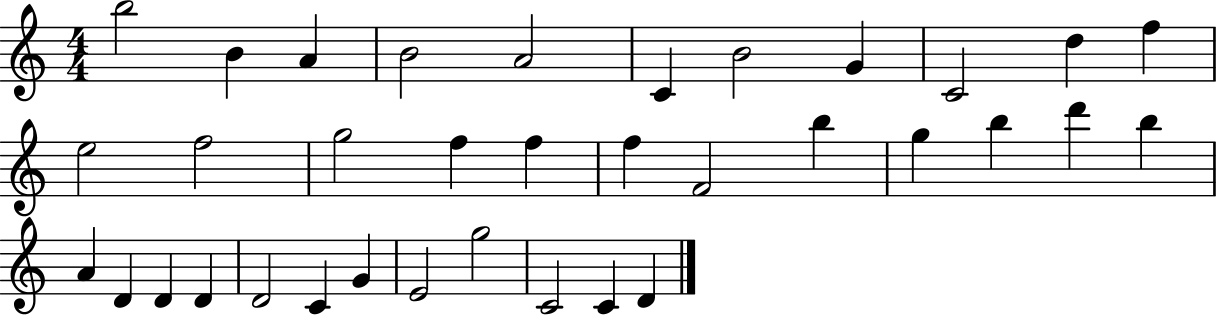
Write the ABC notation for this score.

X:1
T:
M:4/4
L:1/8
K:C
b4 B2 A2 | B4 A4 | C2 B4 G2 | C4 d2 f2 |
e4 f4 | g4 f2 f2 | f2 F4 b2 | g2 b2 d'2 b2 |
A2 D2 D2 D2 | D4 C2 G2 | E4 g4 | C4 C2 D2 |]